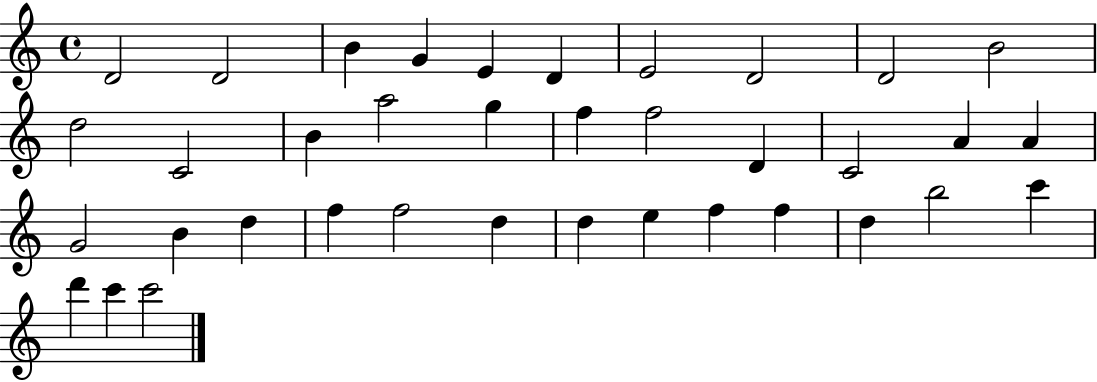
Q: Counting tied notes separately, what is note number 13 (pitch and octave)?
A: B4